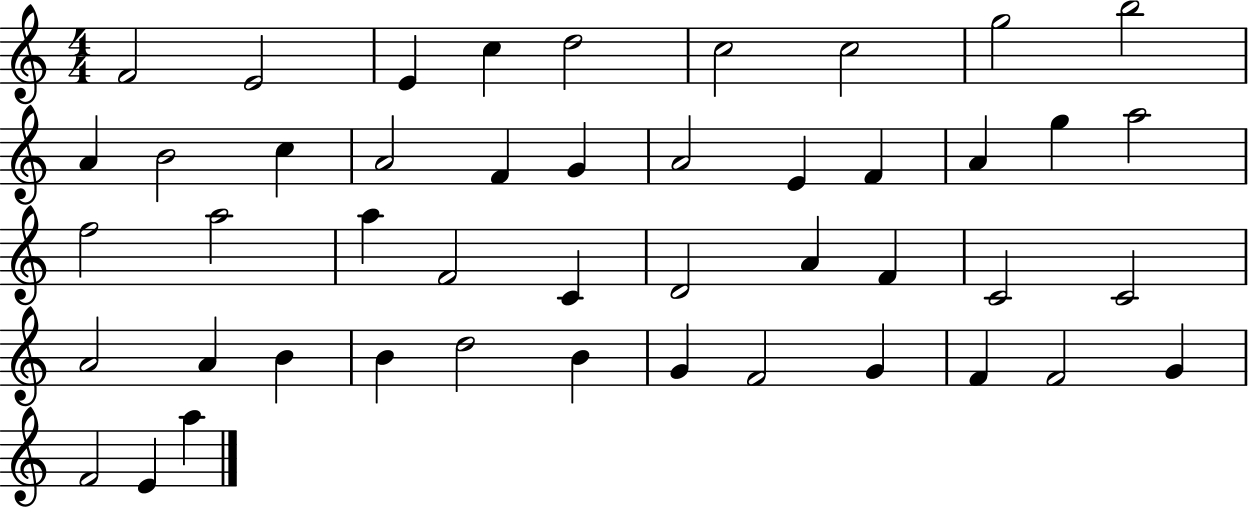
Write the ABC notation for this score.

X:1
T:
M:4/4
L:1/8
K:C
F4 E4 | E2 c2 d4 | c4 c4 | g4 b4 |
A2 B4 c2 | A4 F2 G2 | A4 E2 F2 | A2 g2 a4 |
f4 a4 | a2 F4 C2 | D4 A2 F2 | C4 C4 |
A4 A2 B2 | B2 d4 B2 | G2 F4 G2 | F2 F4 G2 |
F4 E2 a2 |]